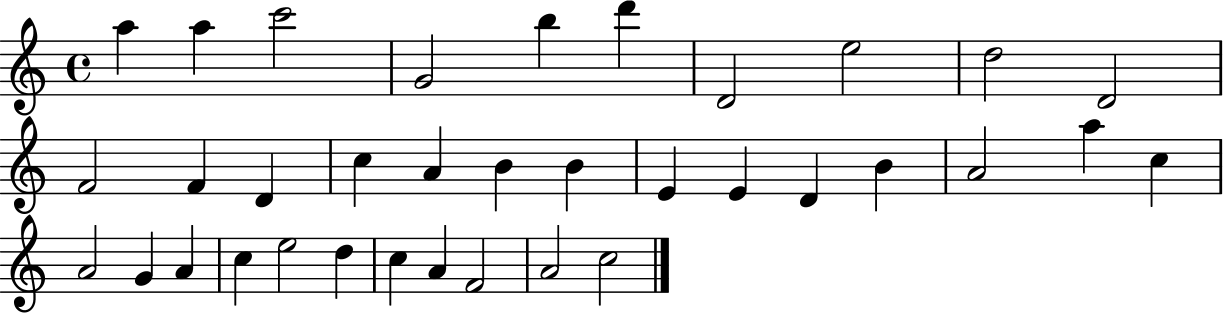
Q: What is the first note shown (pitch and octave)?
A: A5